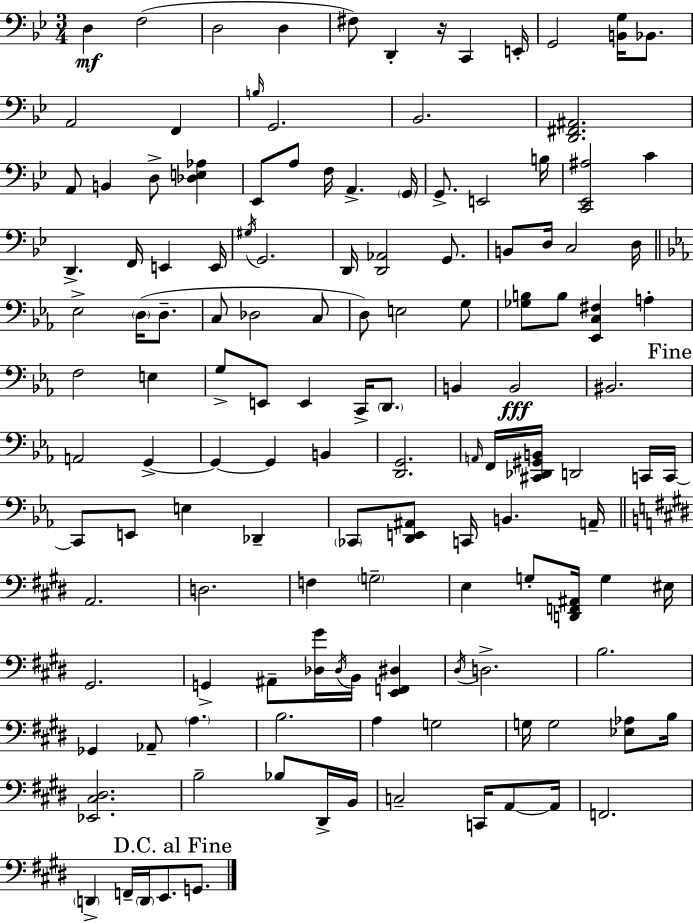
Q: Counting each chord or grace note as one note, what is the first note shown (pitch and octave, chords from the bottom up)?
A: D3